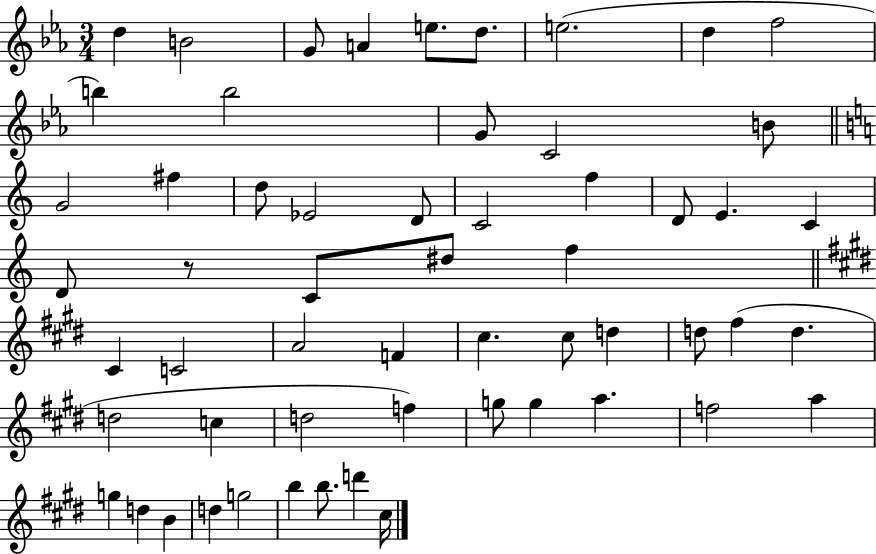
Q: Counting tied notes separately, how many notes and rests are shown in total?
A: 57